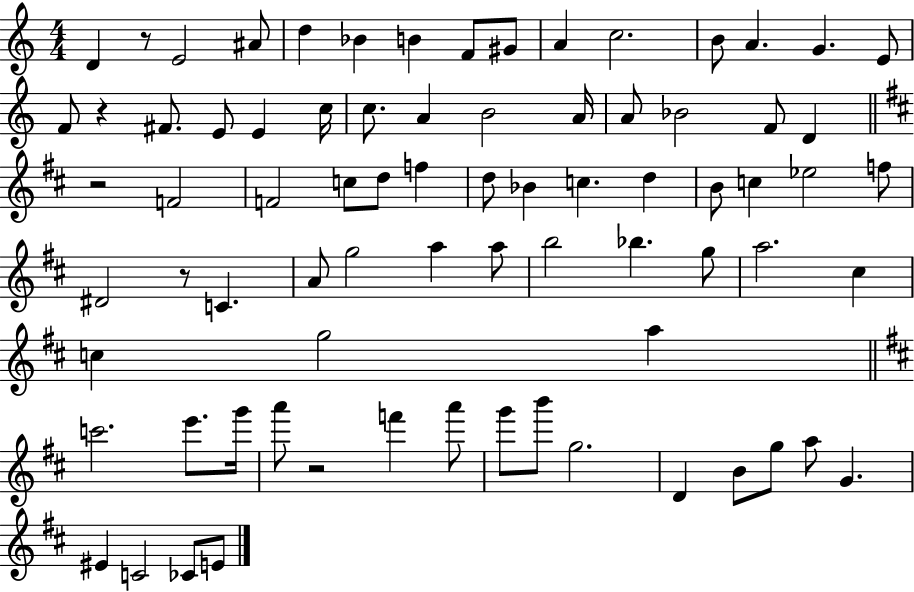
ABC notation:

X:1
T:
M:4/4
L:1/8
K:C
D2 z E4 ^A | d2 _B2 =B2 F ^G | A2 c6 | B A3 G3 E |
F z2 ^F3/2 E E2 c/2 | c3/2 A2 B4 A/2 | A _B4 F D2 ||
K:D
z4 =F4 | =F4 =c d =f2 | d _B2 =c3 d2 | B =c2 _e4 =f |
^D4 z =C3 | A g4 a2 a | b4 _b3 g | a6 c2 |
=c2 g4 a2 ||
K:D
=c'6 e'3/2 g'/2 | a' z4 =f'2 a' | g' b' g6 | D2 B g a G3 |
^E2 =C4 _C =E |]